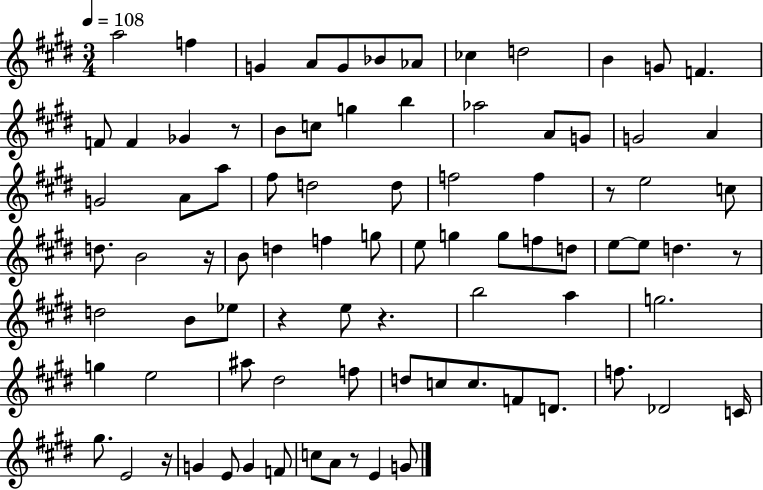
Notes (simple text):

A5/h F5/q G4/q A4/e G4/e Bb4/e Ab4/e Cb5/q D5/h B4/q G4/e F4/q. F4/e F4/q Gb4/q R/e B4/e C5/e G5/q B5/q Ab5/h A4/e G4/e G4/h A4/q G4/h A4/e A5/e F#5/e D5/h D5/e F5/h F5/q R/e E5/h C5/e D5/e. B4/h R/s B4/e D5/q F5/q G5/e E5/e G5/q G5/e F5/e D5/e E5/e E5/e D5/q. R/e D5/h B4/e Eb5/e R/q E5/e R/q. B5/h A5/q G5/h. G5/q E5/h A#5/e D#5/h F5/e D5/e C5/e C5/e. F4/e D4/e. F5/e. Db4/h C4/s G#5/e. E4/h R/s G4/q E4/e G4/q F4/e C5/e A4/e R/e E4/q G4/e